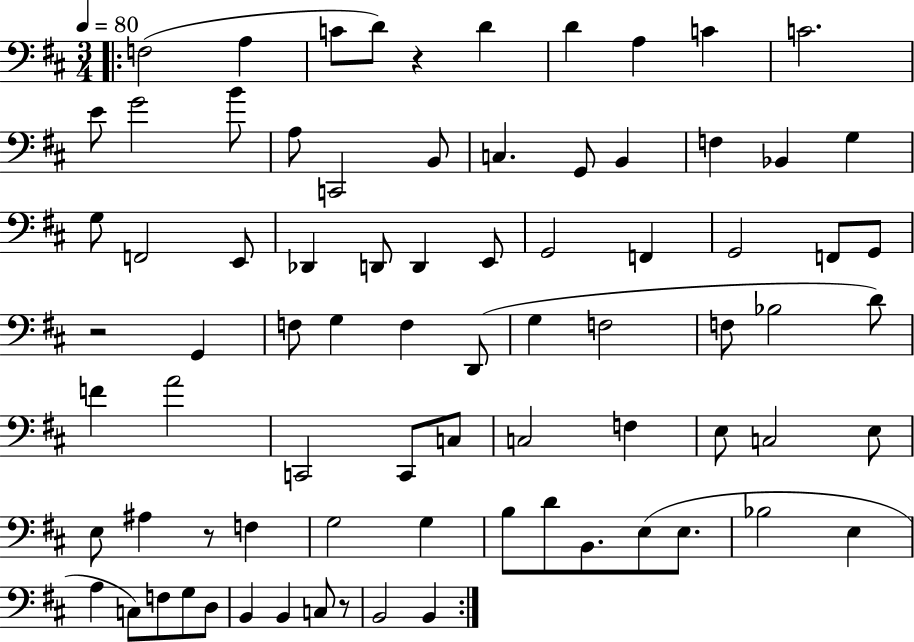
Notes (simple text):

F3/h A3/q C4/e D4/e R/q D4/q D4/q A3/q C4/q C4/h. E4/e G4/h B4/e A3/e C2/h B2/e C3/q. G2/e B2/q F3/q Bb2/q G3/q G3/e F2/h E2/e Db2/q D2/e D2/q E2/e G2/h F2/q G2/h F2/e G2/e R/h G2/q F3/e G3/q F3/q D2/e G3/q F3/h F3/e Bb3/h D4/e F4/q A4/h C2/h C2/e C3/e C3/h F3/q E3/e C3/h E3/e E3/e A#3/q R/e F3/q G3/h G3/q B3/e D4/e B2/e. E3/e E3/e. Bb3/h E3/q A3/q C3/e F3/e G3/e D3/e B2/q B2/q C3/e R/e B2/h B2/q